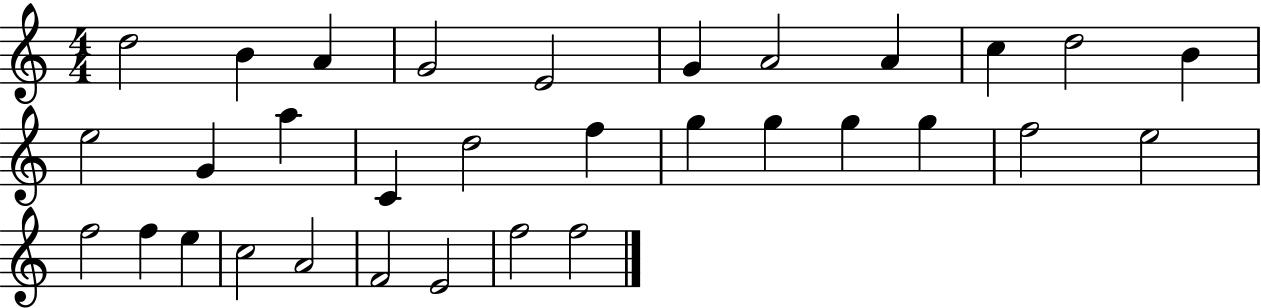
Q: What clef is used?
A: treble